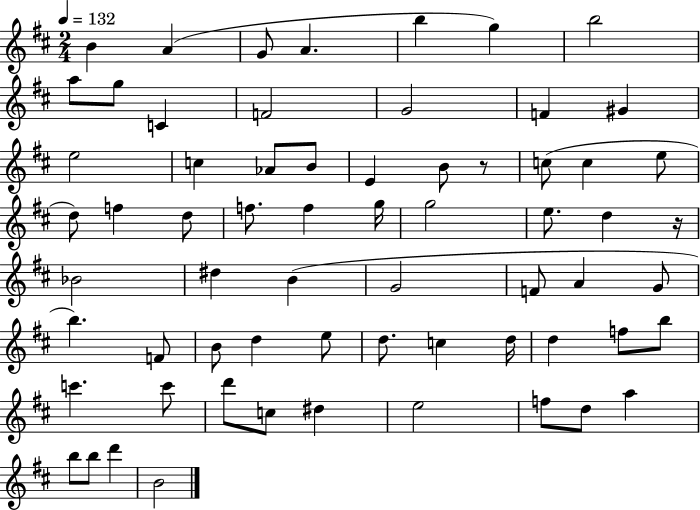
B4/q A4/q G4/e A4/q. B5/q G5/q B5/h A5/e G5/e C4/q F4/h G4/h F4/q G#4/q E5/h C5/q Ab4/e B4/e E4/q B4/e R/e C5/e C5/q E5/e D5/e F5/q D5/e F5/e. F5/q G5/s G5/h E5/e. D5/q R/s Bb4/h D#5/q B4/q G4/h F4/e A4/q G4/e B5/q. F4/e B4/e D5/q E5/e D5/e. C5/q D5/s D5/q F5/e B5/e C6/q. C6/e D6/e C5/e D#5/q E5/h F5/e D5/e A5/q B5/e B5/e D6/q B4/h